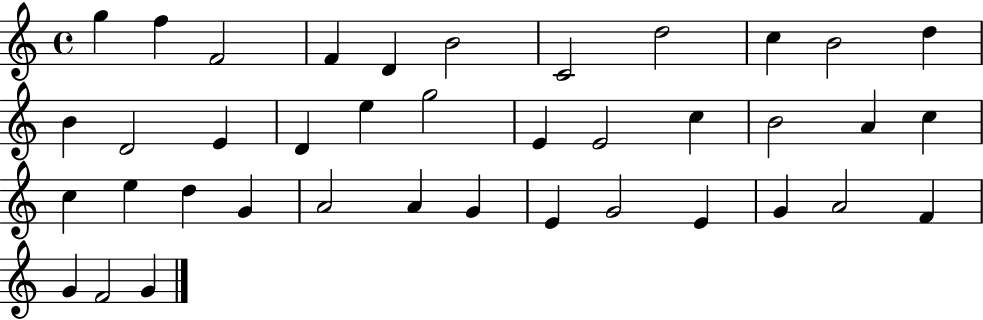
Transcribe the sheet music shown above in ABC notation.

X:1
T:
M:C
L:1/8
K:C
g2 f2 F4 | F2 D2 B4 | C4 d4 | c2 B4 d2 |
B2 D4 E2 | D2 e2 g4 | E2 E4 c2 | B4 A2 c2 |
c2 e2 d2 G2 | A4 A2 G2 | E2 G4 E2 | G2 A4 F2 |
G2 F4 G2 |]